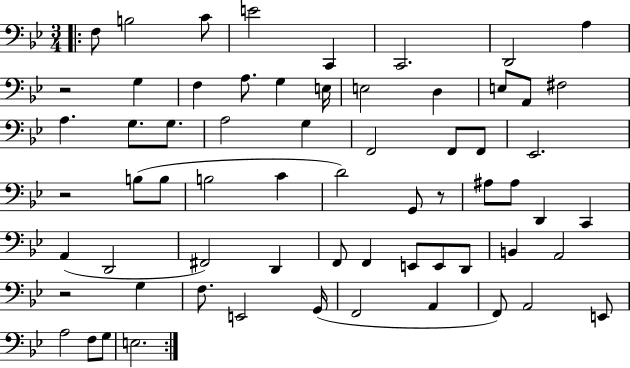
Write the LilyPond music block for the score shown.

{
  \clef bass
  \numericTimeSignature
  \time 3/4
  \key bes \major
  \repeat volta 2 { \bar ".|:" f8 b2 c'8 | e'2 c,4 | c,2. | d,2 a4 | \break r2 g4 | f4 a8. g4 e16 | e2 d4 | e8 a,8 fis2 | \break a4. g8. g8. | a2 g4 | f,2 f,8 f,8 | ees,2. | \break r2 b8( b8 | b2 c'4 | d'2) g,8 r8 | ais8 ais8 d,4 c,4 | \break a,4( d,2 | fis,2) d,4 | f,8 f,4 e,8 e,8 d,8 | b,4 a,2 | \break r2 g4 | f8. e,2 g,16( | f,2 a,4 | f,8) a,2 e,8 | \break a2 f8 g8 | e2. | }
}